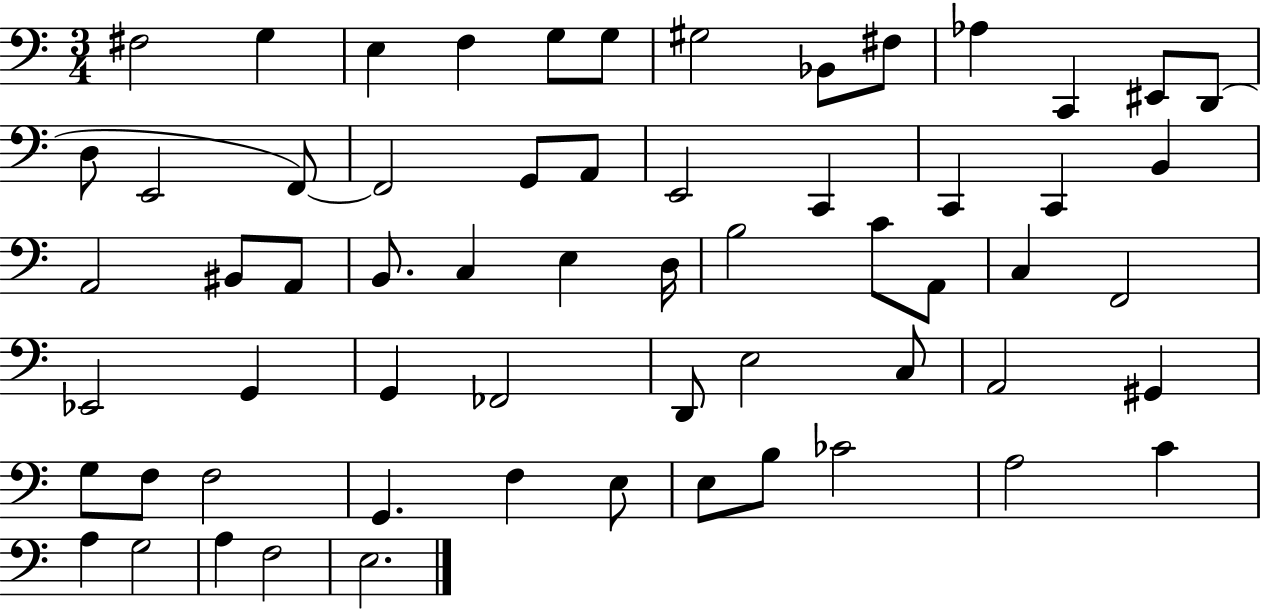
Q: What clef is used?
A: bass